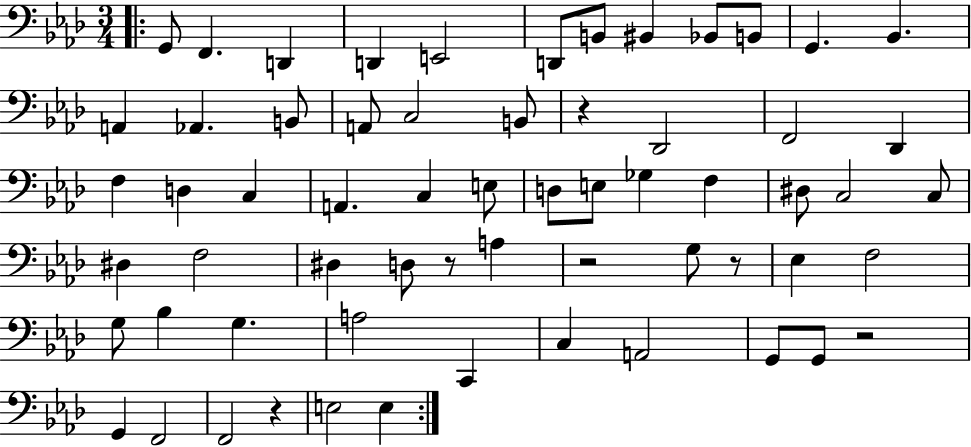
{
  \clef bass
  \numericTimeSignature
  \time 3/4
  \key aes \major
  \repeat volta 2 { \bar ".|:" g,8 f,4. d,4 | d,4 e,2 | d,8 b,8 bis,4 bes,8 b,8 | g,4. bes,4. | \break a,4 aes,4. b,8 | a,8 c2 b,8 | r4 des,2 | f,2 des,4 | \break f4 d4 c4 | a,4. c4 e8 | d8 e8 ges4 f4 | dis8 c2 c8 | \break dis4 f2 | dis4 d8 r8 a4 | r2 g8 r8 | ees4 f2 | \break g8 bes4 g4. | a2 c,4 | c4 a,2 | g,8 g,8 r2 | \break g,4 f,2 | f,2 r4 | e2 e4 | }
}